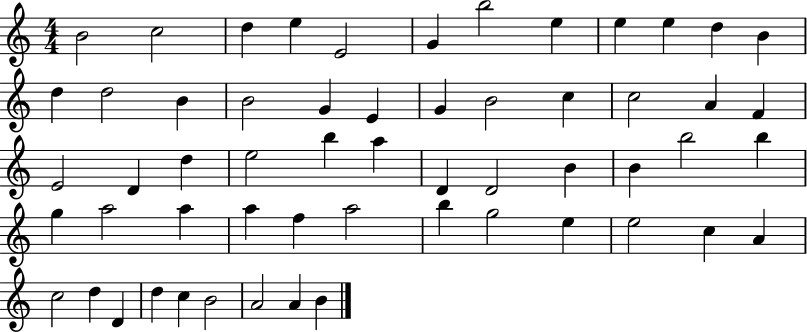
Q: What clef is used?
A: treble